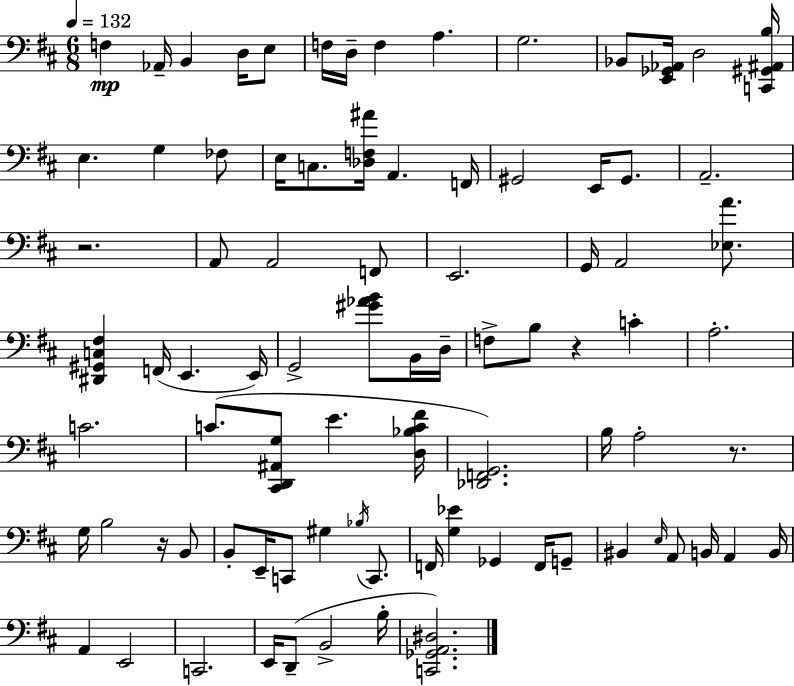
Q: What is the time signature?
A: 6/8